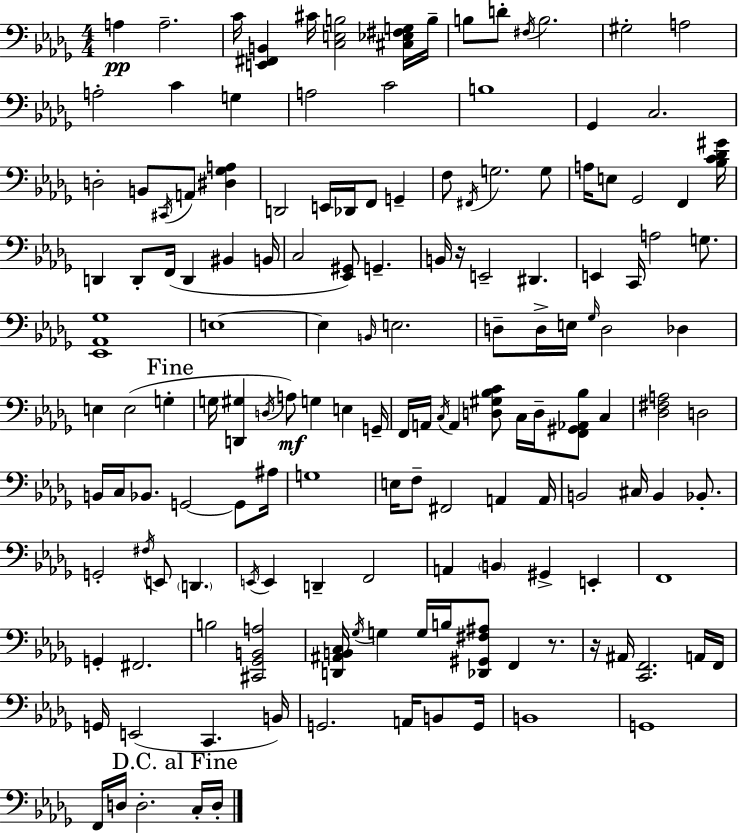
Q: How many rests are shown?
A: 3